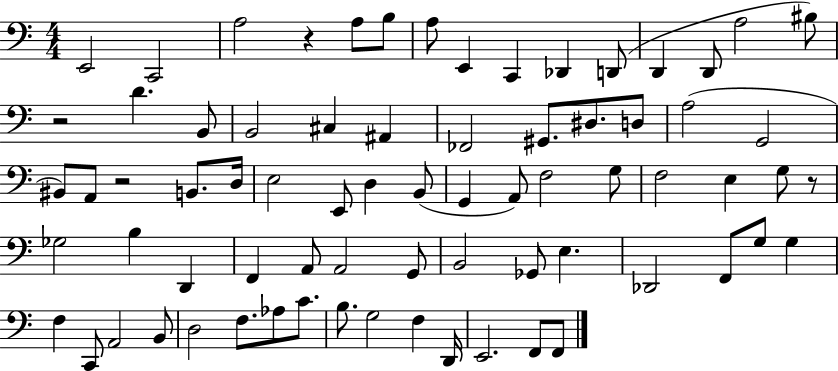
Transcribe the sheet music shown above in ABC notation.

X:1
T:
M:4/4
L:1/8
K:C clef=bass
E,,4 C,,4 | A,4 z2 A, B, | A, E,,2 C,,2 _D,,2 (=D,, | D,,2 D,, A,4 ^B,) |
z4 D3 B,, | B,,4 ^C,2 ^A,,2 | _F,,4 ^G,,3/2 ^D,3/2 =D, | (A,4 G,,4 |
^B,,) A,, z4 =B,,3/2 D,/2 | E,4 E,, D,2 (B,, | G,,2 A,,) F,4 G, | F,4 E,2 G, z |
_G,4 B,2 D,,2 | F,,2 A,, A,,4 G,, | B,,4 _G,, E,3 | _D,,4 F,, G, G,2 |
F,2 C,, A,,4 B,, | D,4 F,3/2 _A, C3/2 | B,3/2 G,4 F,2 D,,/2 | E,,6 F,, F,, |]